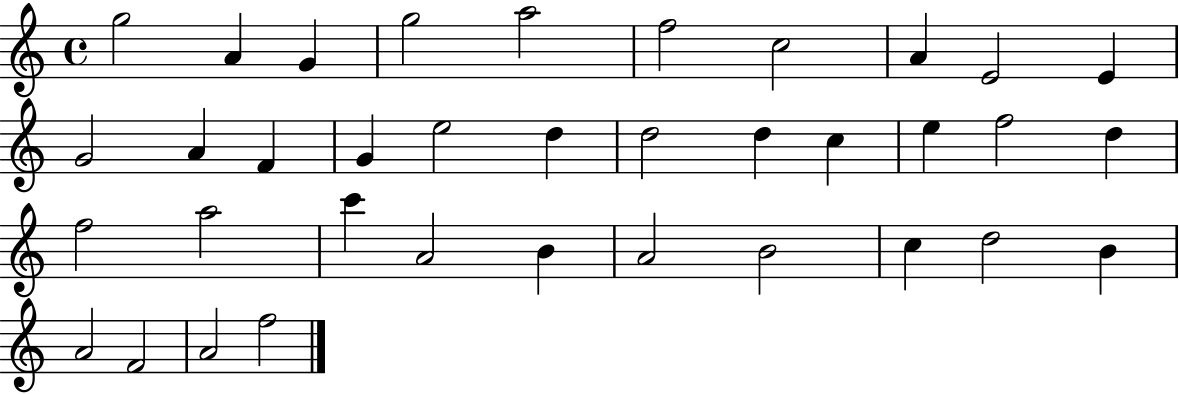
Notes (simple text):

G5/h A4/q G4/q G5/h A5/h F5/h C5/h A4/q E4/h E4/q G4/h A4/q F4/q G4/q E5/h D5/q D5/h D5/q C5/q E5/q F5/h D5/q F5/h A5/h C6/q A4/h B4/q A4/h B4/h C5/q D5/h B4/q A4/h F4/h A4/h F5/h